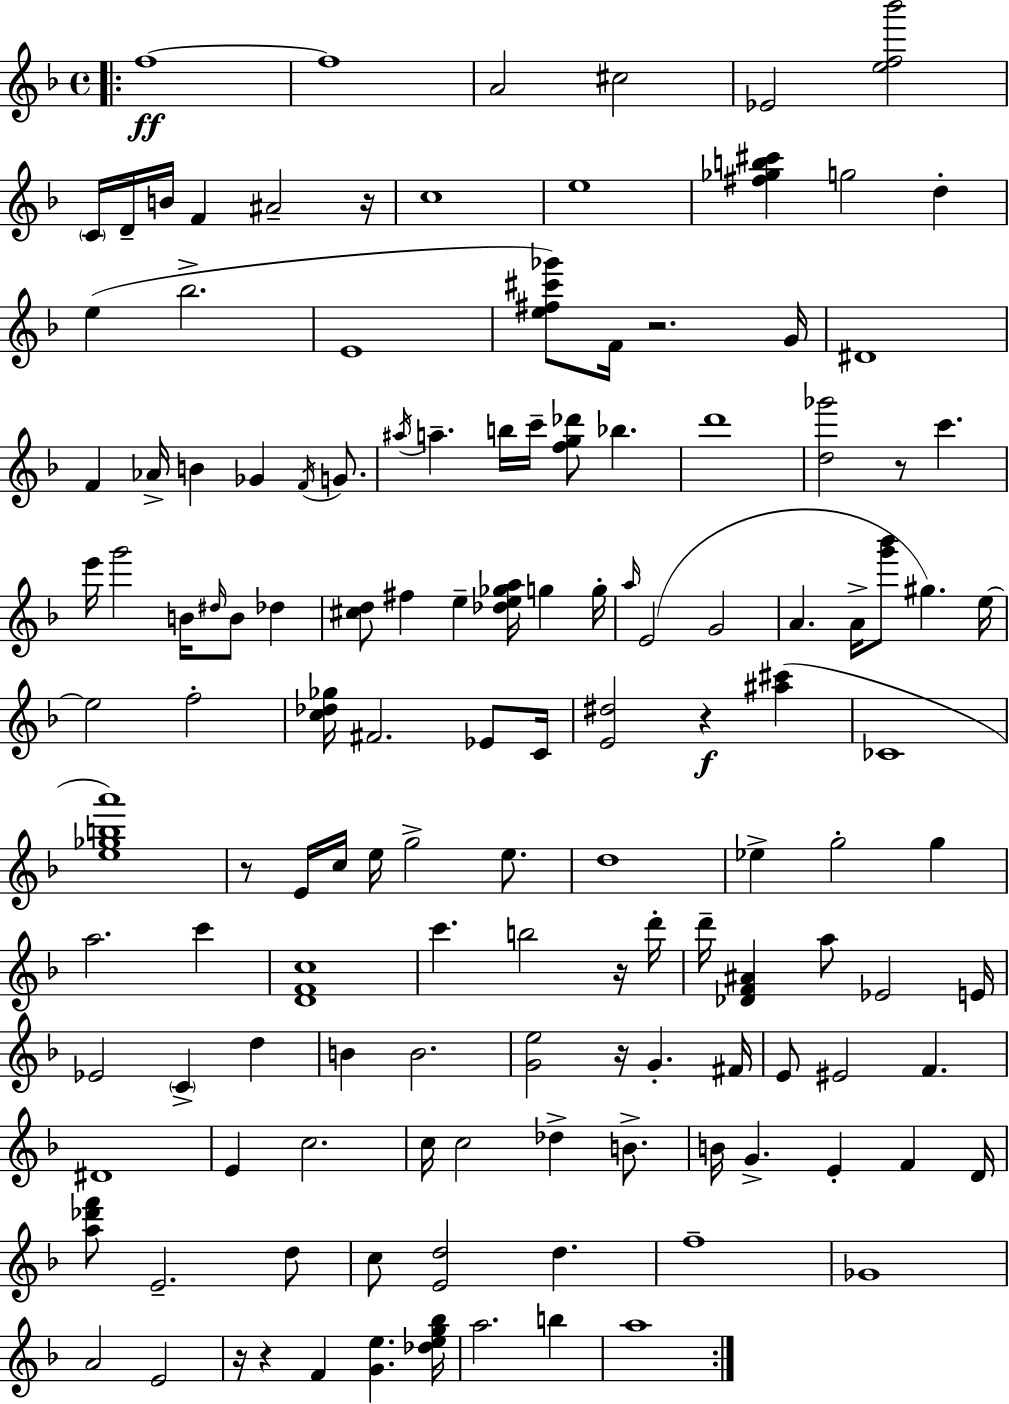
{
  \clef treble
  \time 4/4
  \defaultTimeSignature
  \key f \major
  \repeat volta 2 { \bar ".|:" f''1~\ff | f''1 | a'2 cis''2 | ees'2 <e'' f'' bes'''>2 | \break \parenthesize c'16 d'16-- b'16 f'4 ais'2-- r16 | c''1 | e''1 | <fis'' ges'' b'' cis'''>4 g''2 d''4-. | \break e''4( bes''2.-> | e'1 | <e'' fis'' cis''' ges'''>8) f'16 r2. g'16 | dis'1 | \break f'4 aes'16-> b'4 ges'4 \acciaccatura { f'16 } g'8. | \acciaccatura { ais''16 } a''4.-- b''16 c'''16-- <f'' g'' des'''>8 bes''4. | d'''1 | <d'' ges'''>2 r8 c'''4. | \break e'''16 g'''2 b'16 \grace { dis''16 } b'8 des''4 | <cis'' d''>8 fis''4 e''4-- <des'' e'' ges'' a''>16 g''4 g''16-. | \grace { a''16 } e'2( g'2 | a'4. a'16-> <g''' bes'''>8 gis''4.) e''16~ | \break e''2 f''2-. | <c'' des'' ges''>16 fis'2. ees'8 c'16 | <e' dis''>2 r4\f <ais'' cis'''>4( | ces'1 | \break <e'' ges'' b'' a'''>1) | r8 e'16 c''16 e''16 g''2-> e''8. | d''1 | ees''4-> g''2-. g''4 | \break a''2. c'''4 | <d' f' c''>1 | c'''4. b''2 r16 d'''16-. | d'''16-- <des' f' ais'>4 a''8 ees'2 e'16 | \break ees'2 \parenthesize c'4-> d''4 | b'4 b'2. | <g' e''>2 r16 g'4.-. fis'16 | e'8 eis'2 f'4. | \break dis'1 | e'4 c''2. | c''16 c''2 des''4-> b'8.-> | b'16 g'4.-> e'4-. f'4 d'16 | \break <a'' des''' f'''>8 e'2.-- d''8 | c''8 <e' d''>2 d''4. | f''1-- | ges'1 | \break a'2 e'2 | r16 r4 f'4 <g' e''>4. <des'' e'' g'' bes''>16 | a''2. b''4 | a''1 | \break }
}